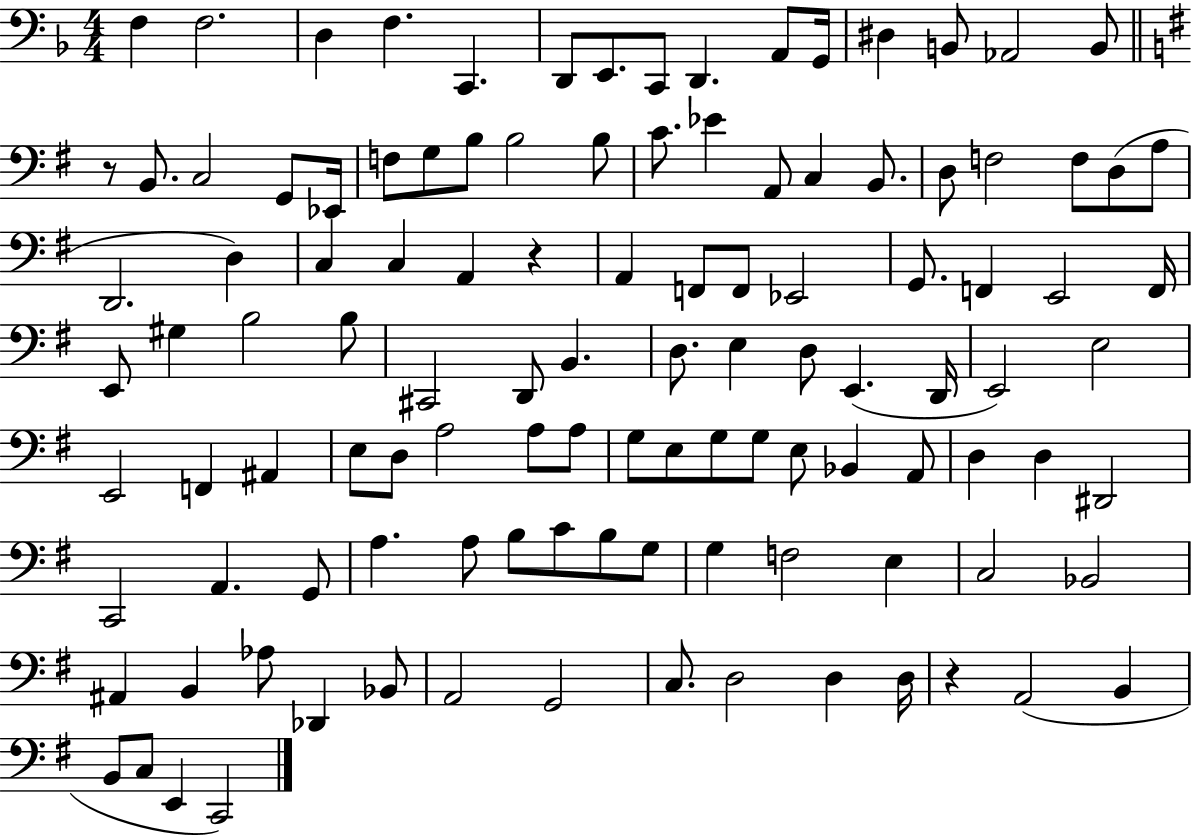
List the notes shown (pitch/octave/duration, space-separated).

F3/q F3/h. D3/q F3/q. C2/q. D2/e E2/e. C2/e D2/q. A2/e G2/s D#3/q B2/e Ab2/h B2/e R/e B2/e. C3/h G2/e Eb2/s F3/e G3/e B3/e B3/h B3/e C4/e. Eb4/q A2/e C3/q B2/e. D3/e F3/h F3/e D3/e A3/e D2/h. D3/q C3/q C3/q A2/q R/q A2/q F2/e F2/e Eb2/h G2/e. F2/q E2/h F2/s E2/e G#3/q B3/h B3/e C#2/h D2/e B2/q. D3/e. E3/q D3/e E2/q. D2/s E2/h E3/h E2/h F2/q A#2/q E3/e D3/e A3/h A3/e A3/e G3/e E3/e G3/e G3/e E3/e Bb2/q A2/e D3/q D3/q D#2/h C2/h A2/q. G2/e A3/q. A3/e B3/e C4/e B3/e G3/e G3/q F3/h E3/q C3/h Bb2/h A#2/q B2/q Ab3/e Db2/q Bb2/e A2/h G2/h C3/e. D3/h D3/q D3/s R/q A2/h B2/q B2/e C3/e E2/q C2/h